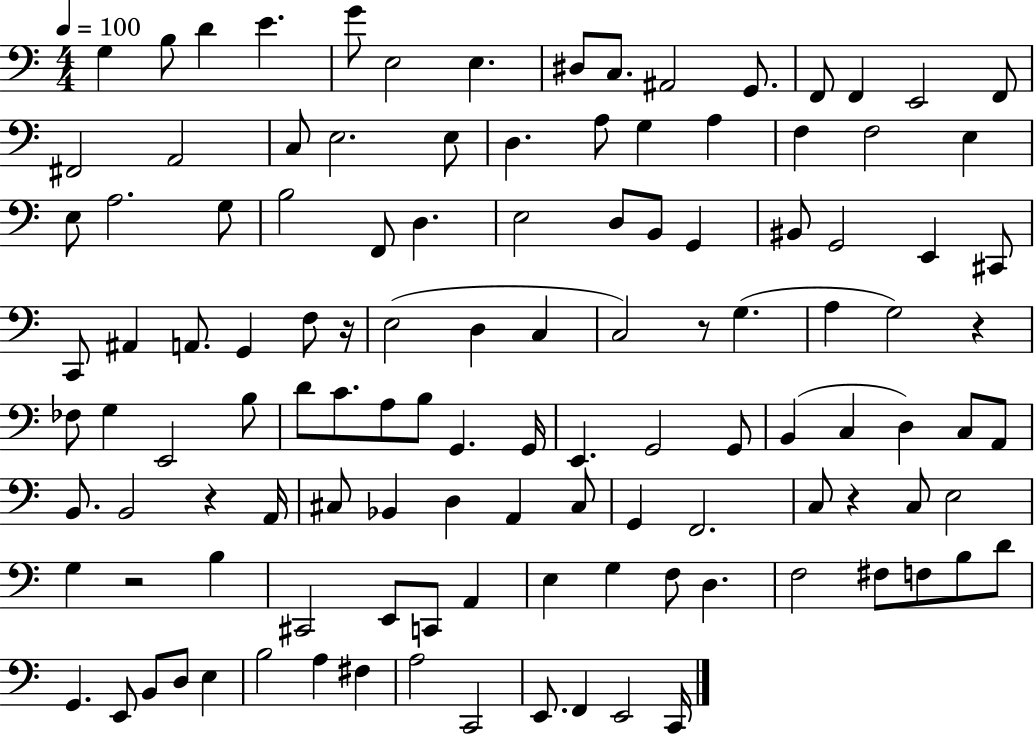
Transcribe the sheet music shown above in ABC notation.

X:1
T:
M:4/4
L:1/8
Q:1/4=100
K:C clef=bass
G,2 B, D2 E3 | G E,4 E,3 | ^D, C,3/2 ^A,,4 G,,3/2 | F,, F,,2 E,,4 F,, |
^F,,4 A,,4 | C, E,6 E, | D,3 A, G,2 A,2 | F,2 F,4 E,2 |
E, A,6 G, | B,4 F,, D,3 | E,4 D, B,, G,,2 | ^B,, G,,4 E,,2 ^C,, |
C,, ^A,,2 =A,,3/2 G,,2 F, z/2 | (E,4 D,2 C,2 | C,4) z (G,3 | A,2 G,4) z2 |
_F, G,2 E,,4 B, | D C3/2 A, B, G,,3 G,,/2 | E,,3 G,,4 G,, | (B,,2 C,2 D,2) C, A,, |
B,,3/2 B,,4 z2 A,,/2 | ^C, _B,,2 D,2 A,,2 ^C, | G,,2 F,,6 | C, z2 C, E,4 |
G,2 z4 B,2 | ^C,,4 E,, =C,, A,,2 | E,2 G,2 F, D,3 | F,4 ^F, =F, B, D |
G,,3 E,, B,, D, E,2 | B,4 A,2 ^F,2 | A,4 C,,4 | E,,3/2 F,,2 E,,4 C,,/2 |]